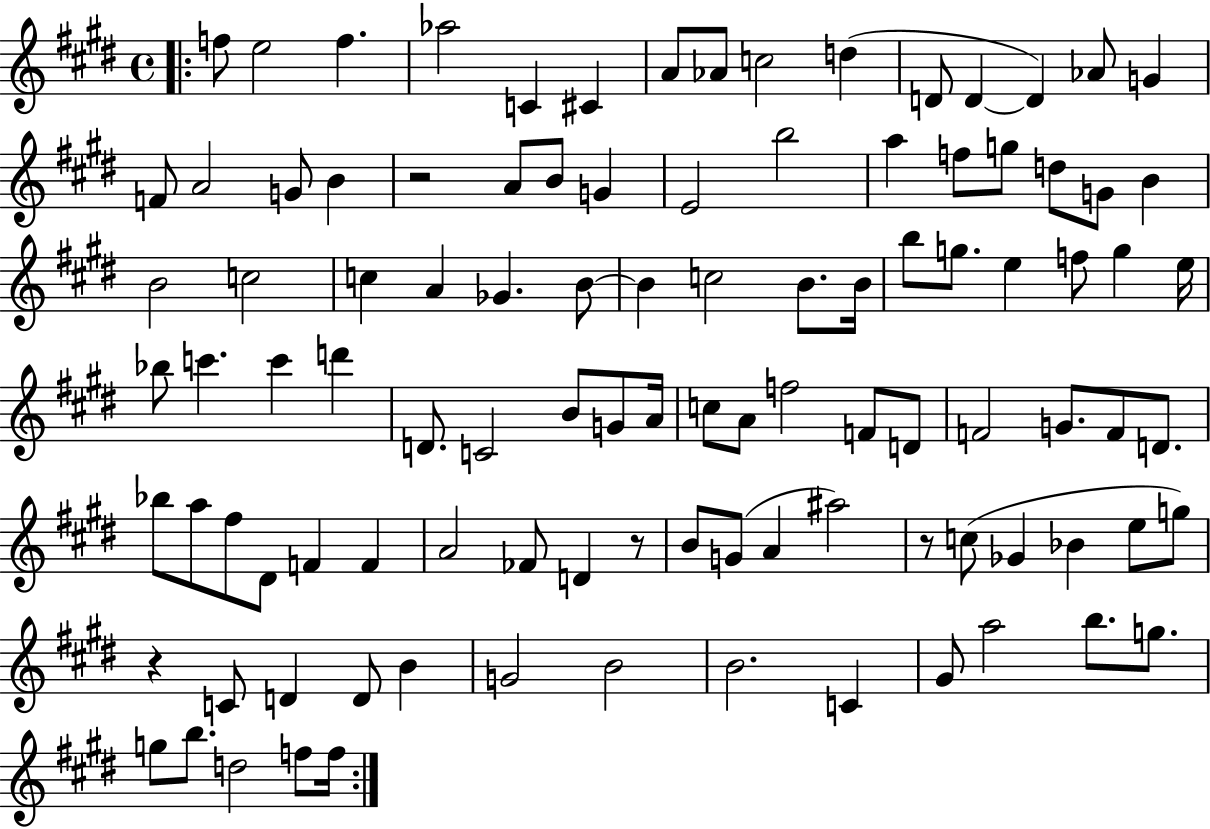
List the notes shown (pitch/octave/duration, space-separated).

F5/e E5/h F5/q. Ab5/h C4/q C#4/q A4/e Ab4/e C5/h D5/q D4/e D4/q D4/q Ab4/e G4/q F4/e A4/h G4/e B4/q R/h A4/e B4/e G4/q E4/h B5/h A5/q F5/e G5/e D5/e G4/e B4/q B4/h C5/h C5/q A4/q Gb4/q. B4/e B4/q C5/h B4/e. B4/s B5/e G5/e. E5/q F5/e G5/q E5/s Bb5/e C6/q. C6/q D6/q D4/e. C4/h B4/e G4/e A4/s C5/e A4/e F5/h F4/e D4/e F4/h G4/e. F4/e D4/e. Bb5/e A5/e F#5/e D#4/e F4/q F4/q A4/h Fb4/e D4/q R/e B4/e G4/e A4/q A#5/h R/e C5/e Gb4/q Bb4/q E5/e G5/e R/q C4/e D4/q D4/e B4/q G4/h B4/h B4/h. C4/q G#4/e A5/h B5/e. G5/e. G5/e B5/e. D5/h F5/e F5/s